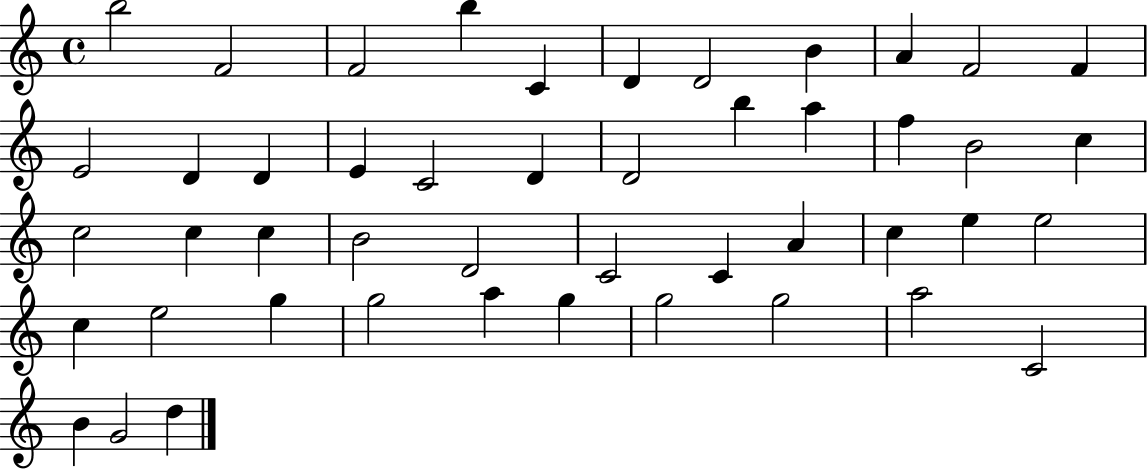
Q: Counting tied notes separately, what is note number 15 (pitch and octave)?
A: E4